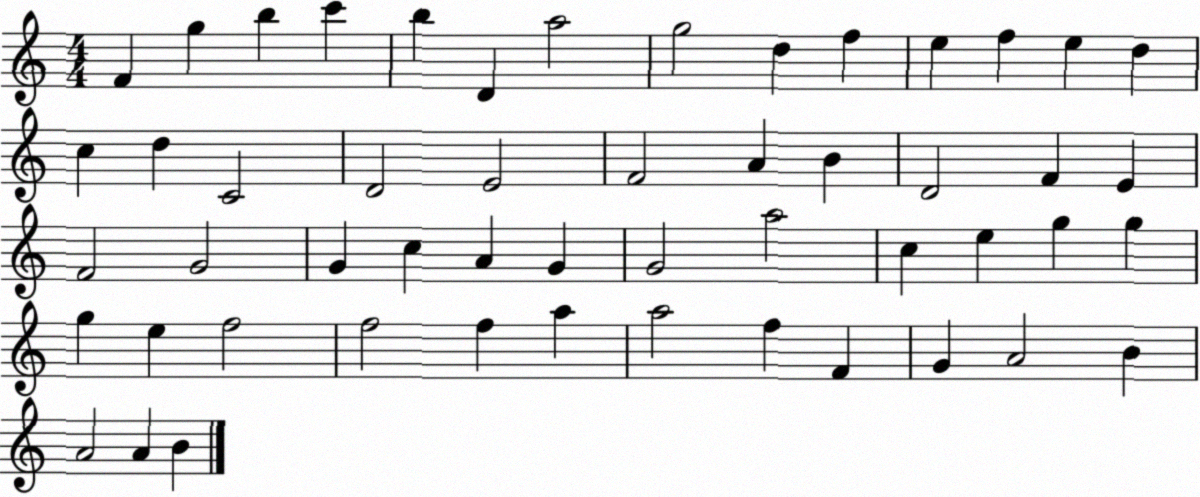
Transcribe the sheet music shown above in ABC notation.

X:1
T:
M:4/4
L:1/8
K:C
F2 g2 b2 c'2 | b2 D2 a4 | g4 d2 f2 | e2 f2 e2 d2 |
c2 d2 C4 | D4 E4 | F4 A2 B2 | D4 F2 E2 |
F4 G4 | G2 c2 A2 G2 | G4 a4 | c2 e2 g2 g2 |
g2 e2 f4 | f4 f2 a2 | a4 f2 F2 | G2 A4 B2 |
A4 A2 B2 |]